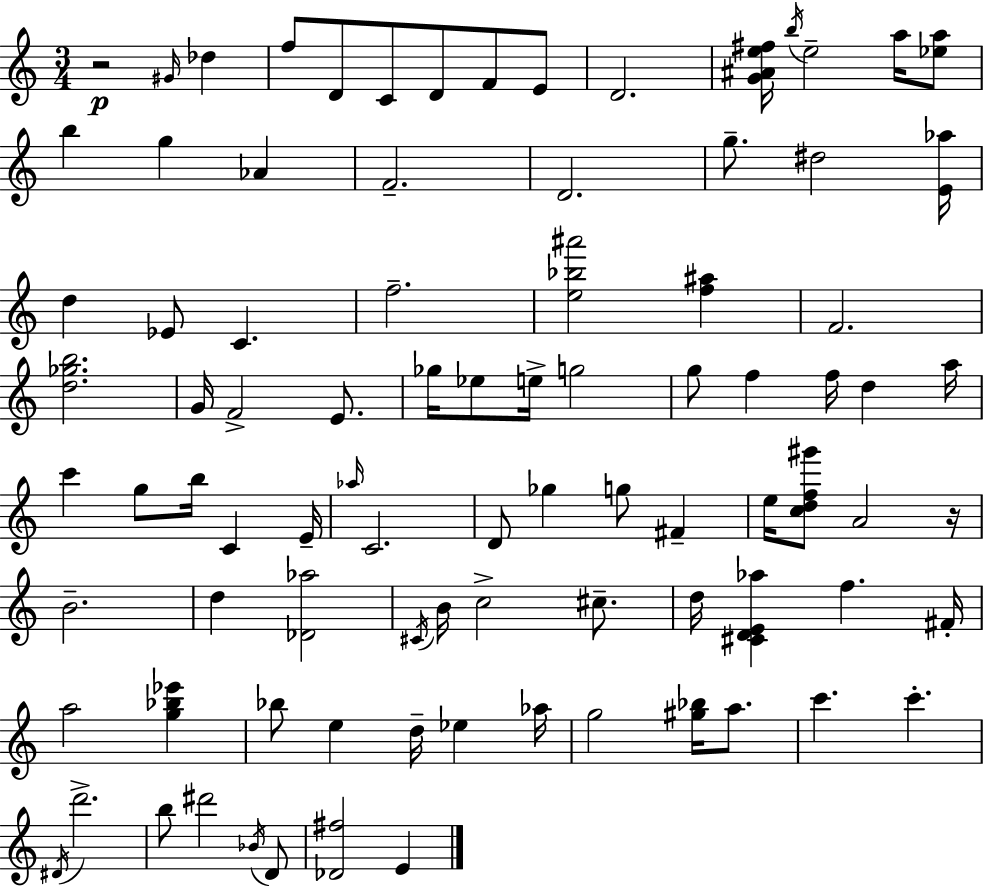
R/h {G#4/s} Db5/q F5/e D4/e C4/e D4/e F4/e E4/e D4/h. [G4,A#4,E5,F#5]/s {B5/s} E5/h A5/s [Eb5,A5]/e B5/q G5/q Ab4/q F4/h. D4/h. G5/e. D#5/h [E4,Ab5]/s D5/q Eb4/e C4/q. F5/h. [E5,Bb5,A#6]/h [F5,A#5]/q F4/h. [D5,Gb5,B5]/h. G4/s F4/h E4/e. Gb5/s Eb5/e E5/s G5/h G5/e F5/q F5/s D5/q A5/s C6/q G5/e B5/s C4/q E4/s {Ab5/s} C4/h. D4/e Gb5/q G5/e F#4/q E5/s [C5,D5,F5,G#6]/e A4/h R/s B4/h. D5/q [Db4,Ab5]/h {C#4/s} B4/s C5/h C#5/e. D5/s [C#4,D4,E4,Ab5]/q F5/q. F#4/s A5/h [G5,Bb5,Eb6]/q Bb5/e E5/q D5/s Eb5/q Ab5/s G5/h [G#5,Bb5]/s A5/e. C6/q. C6/q. {D#4/s} D6/h. B5/e D#6/h {Bb4/s} D4/e [Db4,F#5]/h E4/q